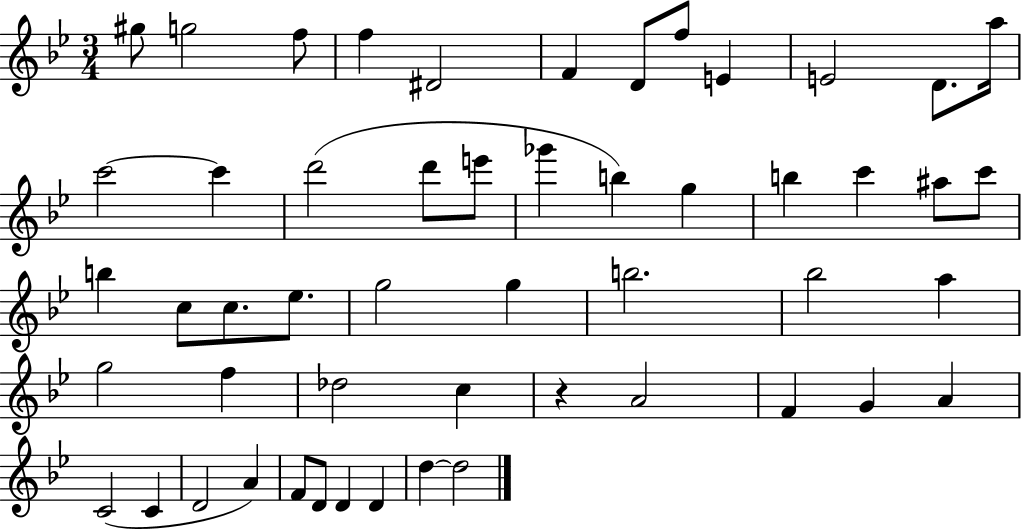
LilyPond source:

{
  \clef treble
  \numericTimeSignature
  \time 3/4
  \key bes \major
  gis''8 g''2 f''8 | f''4 dis'2 | f'4 d'8 f''8 e'4 | e'2 d'8. a''16 | \break c'''2~ c'''4 | d'''2( d'''8 e'''8 | ges'''4 b''4) g''4 | b''4 c'''4 ais''8 c'''8 | \break b''4 c''8 c''8. ees''8. | g''2 g''4 | b''2. | bes''2 a''4 | \break g''2 f''4 | des''2 c''4 | r4 a'2 | f'4 g'4 a'4 | \break c'2( c'4 | d'2 a'4) | f'8 d'8 d'4 d'4 | d''4~ d''2 | \break \bar "|."
}